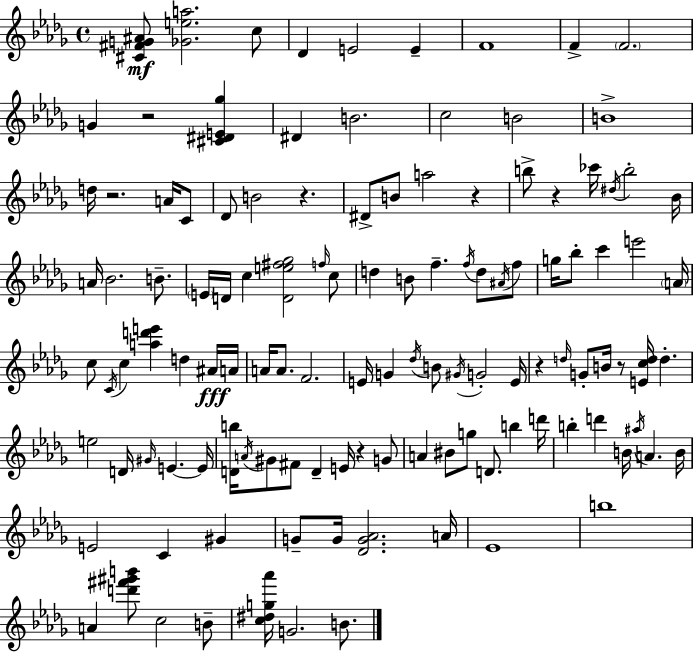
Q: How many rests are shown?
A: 8